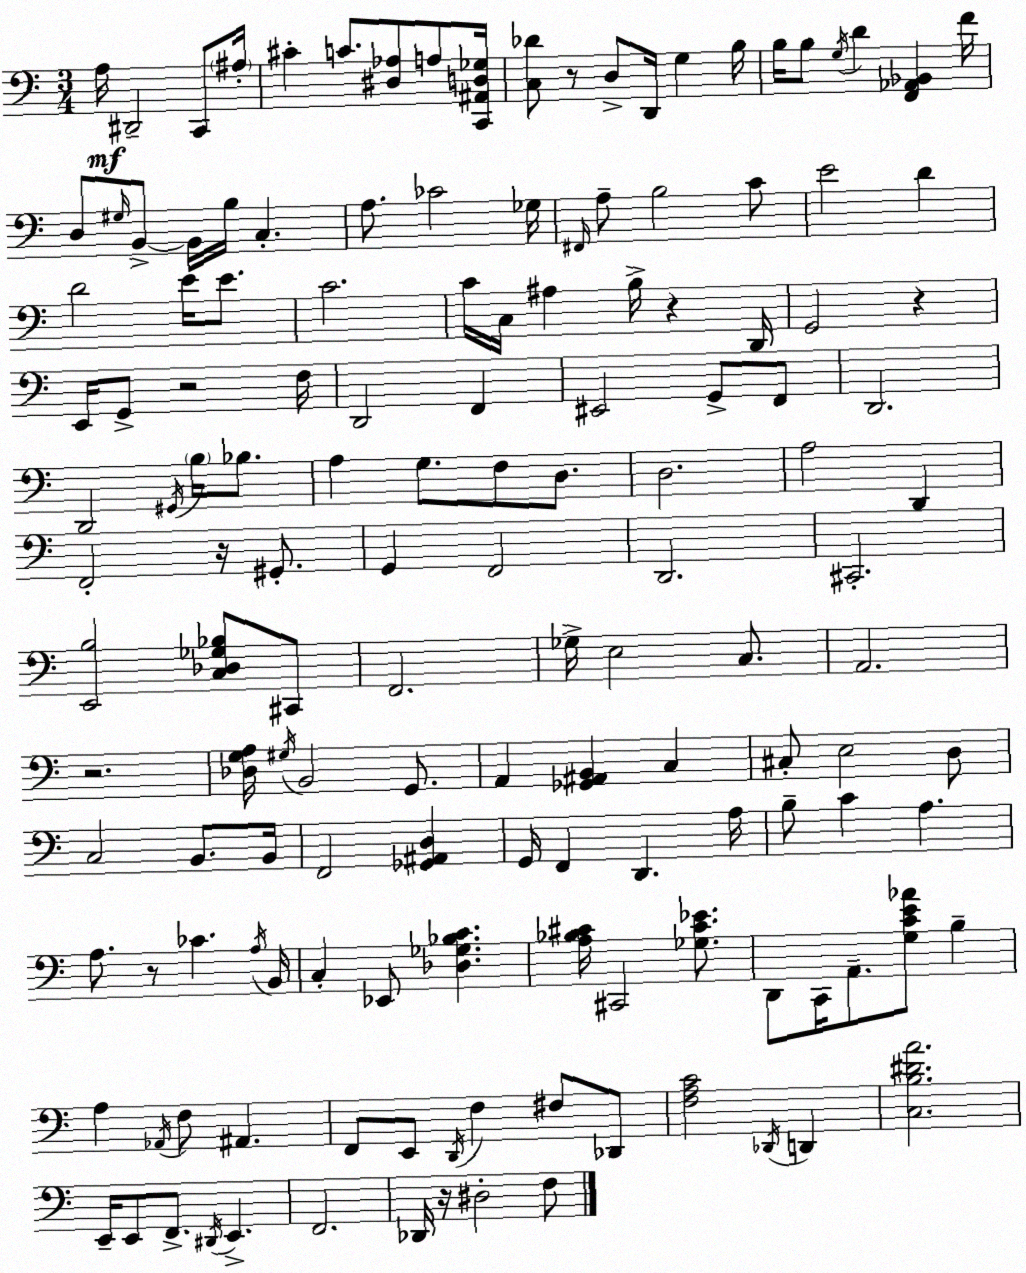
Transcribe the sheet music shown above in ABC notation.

X:1
T:
M:3/4
L:1/8
K:Am clef=bass
!mf!A,/2 !tenuto!^D,,4 C,, .^A,/2 | .^C2 =C3/2 [^D,_A,] =A, [=C,,^A,,=D,_G,]/2 | [C,_D] z !accent!=D, =D,,/2 G,2 B,/2 | B,/2 B, {/G,/2} D2 [F,,_A,,_B,,]2 F/2 |
D, {^G,/2} !accent!B,,- B,,/2 B,/2 .C,3 | A,3/2 _C4 _G,/2 | {^F,,/2} !tenuto!A, B,4 C | E4 D2 |
D4 E/2 E3/2 | C6 | C/2 C,/2 ^A,2 !accent!B,/2 z2 D,,/2 | G,,4 z2 |
E,,/2 !accent!G,, z4 F,/2 | D,,4 F,,2 | ^E,,4 !accent!G,, F,, | D,,6 |
D,,4 {/^G,,/2} B,/2 _B,3/2 | A,2 G,3/2 F, D,3/2 | D,6 | A,4 D,,2 |
.F,,4 z/2 .^G,,3/2 | G,,2 F,,4 | D,,6 | .^C,,6 |
[E,,B,]4 [C,_D,_G,_B,] ^C,, | F,,6 | !accent!_G,/2 E,4 C,3/2 | A,,6 |
z6 | [_D,G,A,]/2 {/^G,/2} B,,4 =G,,3/2 | A,,2 [_G,,^A,,B,,]2 C,2 | .^C, E,4 D, |
C,4 B,,3/2 B,,/2 | F,,4 [_G,,^A,,D,]2 | G,,/2 F,,2 D,,3 A,/2 | !tenuto!B, C2 A,3 |
A,3/2 z _C3 {/A,/2} B,,/2 | .C,2 _E,, [_D,_G,_B,C]3 | [A,_B,^C]/2 ^C,,4 [_G,^C_E]3/2 | D,, C,,/2 !tenuto!A,,3/2 [G,CE_A] !tenuto!B,2 |
A,2 {/_A,,/2} F, ^A,,3 | F,, E,, {/D,,/2} F,2 ^F, _D,, | [F,A,C]4 {/_D,,/2} =D,,2 | [C,B,^DA]6 |
!tenuto!E,,/2 E,, !accent!F,,3/2 {/^D,,/2} !accent!E,,3 | F,,6 | _D,,/2 z/2 .^D,4 F, |]